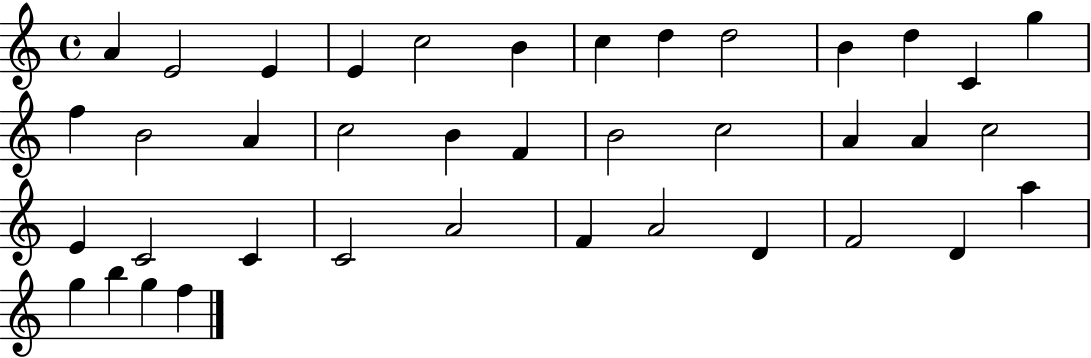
X:1
T:
M:C
L:1/8
K:C
A2 E4 E2 | E2 c4 B2 | c2 d2 d4 | B2 d2 C2 g2 |
f2 B4 A2 | c4 B2 F2 | B4 c4 | A2 A2 c4 |
E2 C4 C2 | C4 A4 | F2 A4 D2 | F4 D2 a2 |
g2 b2 g2 f2 |]